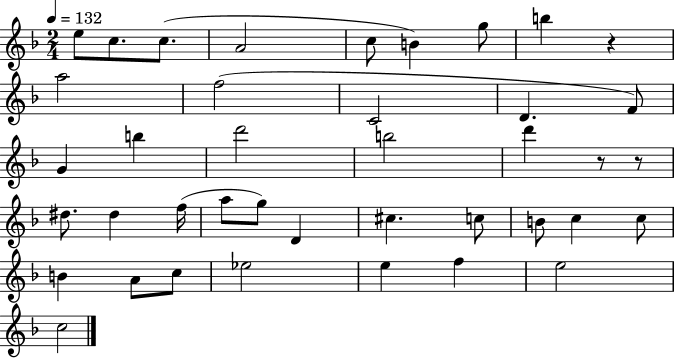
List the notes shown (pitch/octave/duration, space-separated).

E5/e C5/e. C5/e. A4/h C5/e B4/q G5/e B5/q R/q A5/h F5/h C4/h D4/q. F4/e G4/q B5/q D6/h B5/h D6/q R/e R/e D#5/e. D#5/q F5/s A5/e G5/e D4/q C#5/q. C5/e B4/e C5/q C5/e B4/q A4/e C5/e Eb5/h E5/q F5/q E5/h C5/h